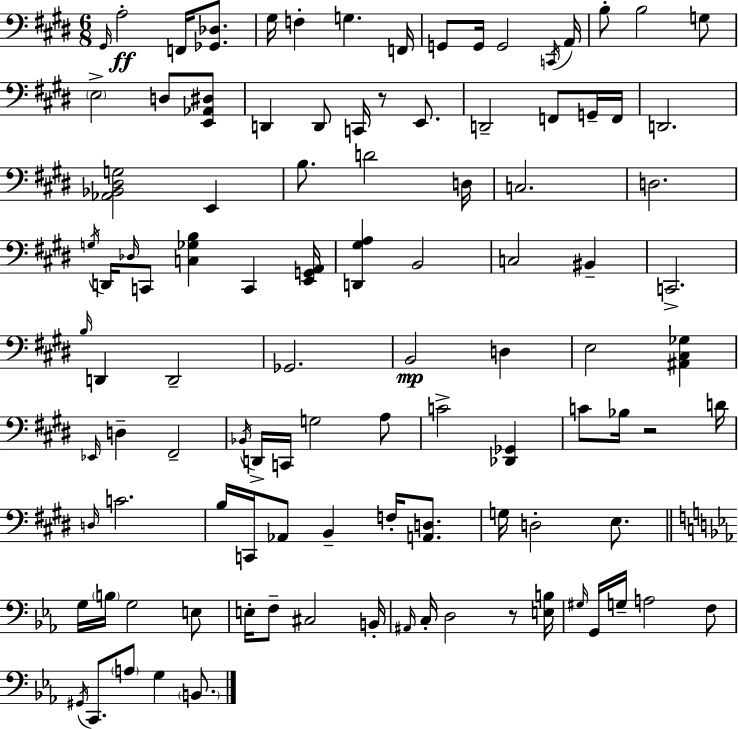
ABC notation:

X:1
T:
M:6/8
L:1/8
K:E clef=bass
{G,,/2} !ff!.A,4 =F,,/2 [_G,,_D,]3/2 | G,/2 .=F,2 =G,3 =F,,/2 | =G,, =G,,/2 =G,,4 {/=C,,/2} A,,/2 | .B, B,4 =G, |
!accent!E,4 =D, [E,,_A,,^D,] | =D,,2 =D,, =C,,/2 z E,,3/2 | !tenuto!=D,,4 =F,, !tenuto!=G,,/2 =F,,/2 | =D,,6 |
[_A,,_B,,D,=G,]4 E,,2 | B,3/2 =D4 =D,/2 | =C,6 | =D,6 |
{/=G,/2} =D,,/2 {_D,/2} =C,, [=C,_G,B,]2 =C,,2 [E,,=G,,A,,]/2 | [=D,,G,A,]2 B,,4 | =C,4 !tenuto!^B,,2 | !accent!=C,,6 |
{B,/2} =D,,2 !tenuto!=D,,4 | _G,,6 | !mp!B,,4 =D,2 | E,4 [^A,,C,_G,]2 |
{_E,,/2} !tenuto!=D,2 !tenuto!F,,4 | {/_B,,/2} !accent!=D,,/2 =C,,/2 =G,4 A, | !accent!=C4 [_D,,_G,,]2 | =C _B,/2 z4 =D/2 |
{=D,/2} =C6 | B,/2 =C,,/2 _A,, !tenuto!B,,2 .=F,/2 [=A,,=D,]3/2 | =G,/2 .=D,4 E,3/2 ||
K:Eb clef=bass
G,/2 =B,/2 G,4 =E, | .=E,/2 !tenuto!F, ^C,4 .=B,,/2 | {^A,,/2} .C,/2 D,4 z [=E,=B,]/2 | {^G,/2} =G,,/2 !tenuto!=G,/2 =A,4 F, |
{/^G,,/2} C,,3/2 =A, =G,2 =B,,3/2 |]